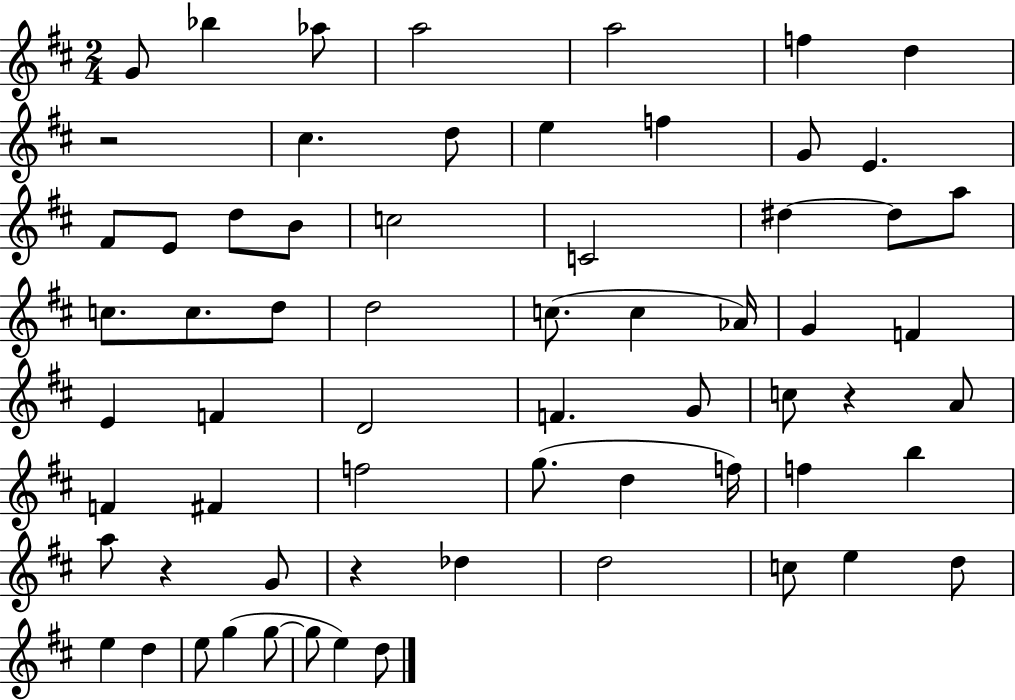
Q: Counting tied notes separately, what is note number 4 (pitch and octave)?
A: A5